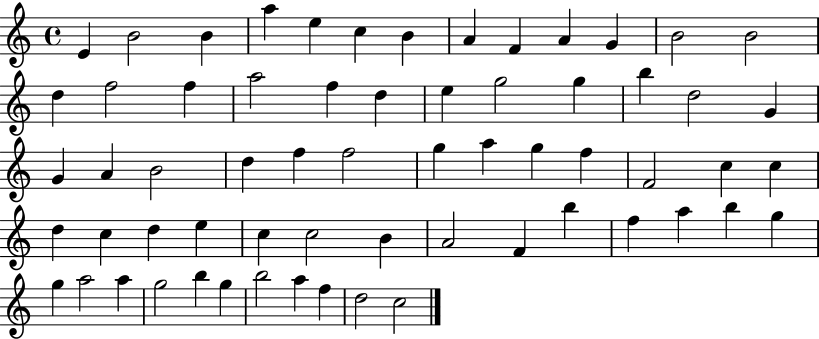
{
  \clef treble
  \time 4/4
  \defaultTimeSignature
  \key c \major
  e'4 b'2 b'4 | a''4 e''4 c''4 b'4 | a'4 f'4 a'4 g'4 | b'2 b'2 | \break d''4 f''2 f''4 | a''2 f''4 d''4 | e''4 g''2 g''4 | b''4 d''2 g'4 | \break g'4 a'4 b'2 | d''4 f''4 f''2 | g''4 a''4 g''4 f''4 | f'2 c''4 c''4 | \break d''4 c''4 d''4 e''4 | c''4 c''2 b'4 | a'2 f'4 b''4 | f''4 a''4 b''4 g''4 | \break g''4 a''2 a''4 | g''2 b''4 g''4 | b''2 a''4 f''4 | d''2 c''2 | \break \bar "|."
}